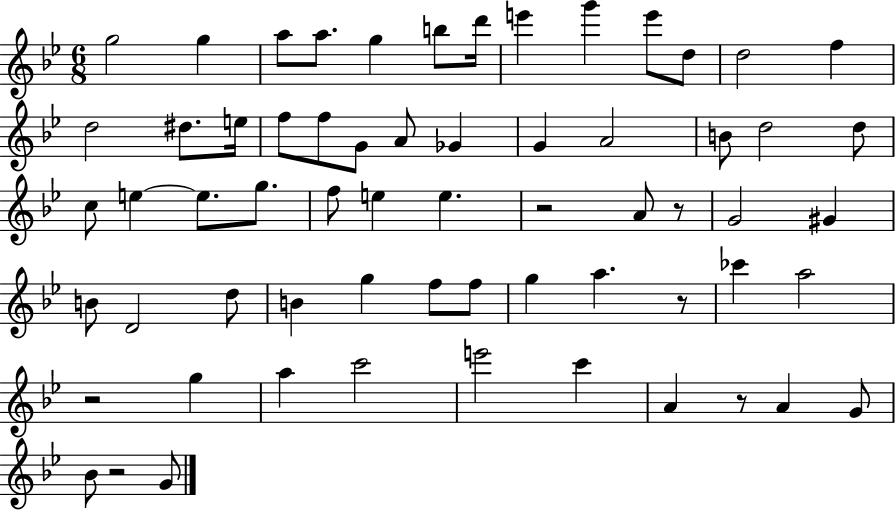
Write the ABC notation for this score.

X:1
T:
M:6/8
L:1/8
K:Bb
g4 g2 | a a3/2 g2 =b d'/2 | =e'2 g'2 =e' d | d4 f2 |
d4 ^d3/2 =e/2 | f f G A _G2 | G2 A4 | =B d4 d |
c =e2- =e3/2 g3/2 | f =e2 =e3 | z4 A z | G4 ^G2 |
=B D4 d | =B2 g2 f f | g2 a3 z | _c'2 a4 |
z4 g2 | a2 c'4 | =e'4 c'2 | A2 z A2 G |
B z4 G |]